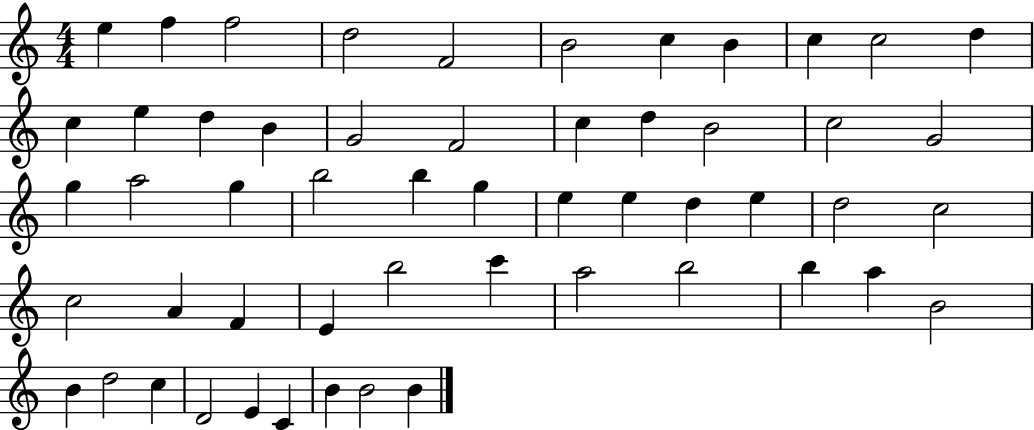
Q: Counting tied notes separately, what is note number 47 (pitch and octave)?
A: D5